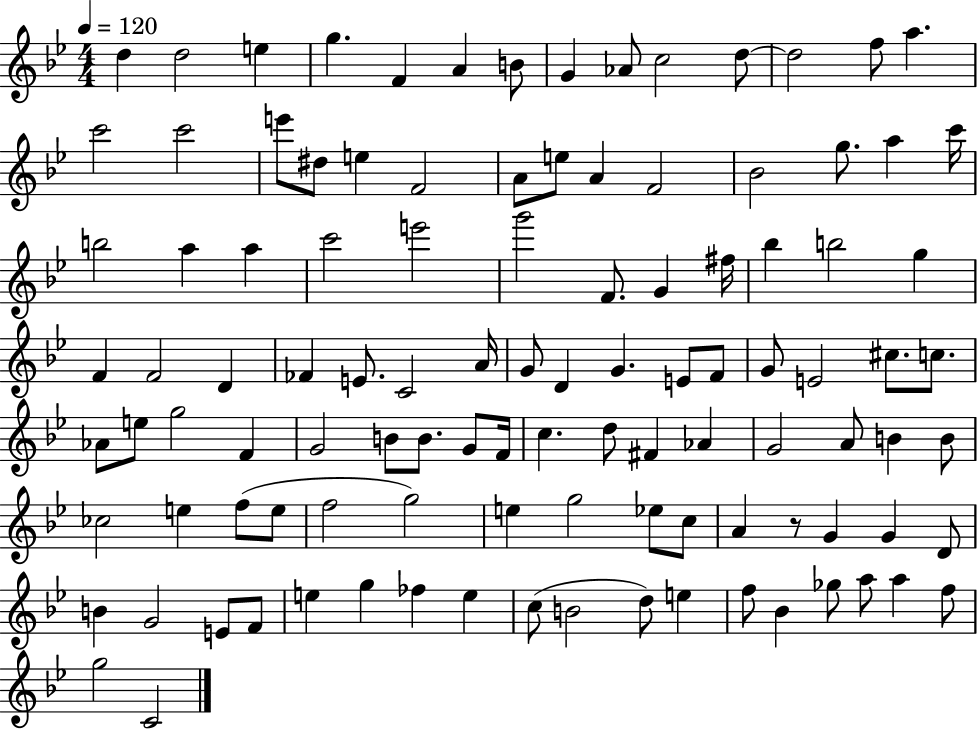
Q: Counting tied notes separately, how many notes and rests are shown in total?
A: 108